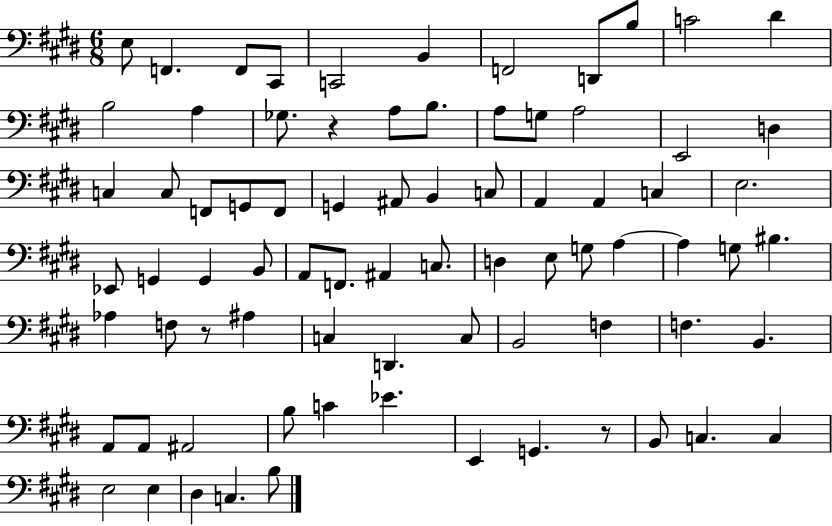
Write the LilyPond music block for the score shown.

{
  \clef bass
  \numericTimeSignature
  \time 6/8
  \key e \major
  e8 f,4. f,8 cis,8 | c,2 b,4 | f,2 d,8 b8 | c'2 dis'4 | \break b2 a4 | ges8. r4 a8 b8. | a8 g8 a2 | e,2 d4 | \break c4 c8 f,8 g,8 f,8 | g,4 ais,8 b,4 c8 | a,4 a,4 c4 | e2. | \break ees,8 g,4 g,4 b,8 | a,8 f,8. ais,4 c8. | d4 e8 g8 a4~ | a4 g8 bis4. | \break aes4 f8 r8 ais4 | c4 d,4. c8 | b,2 f4 | f4. b,4. | \break a,8 a,8 ais,2 | b8 c'4 ees'4. | e,4 g,4. r8 | b,8 c4. c4 | \break e2 e4 | dis4 c4. b8 | \bar "|."
}